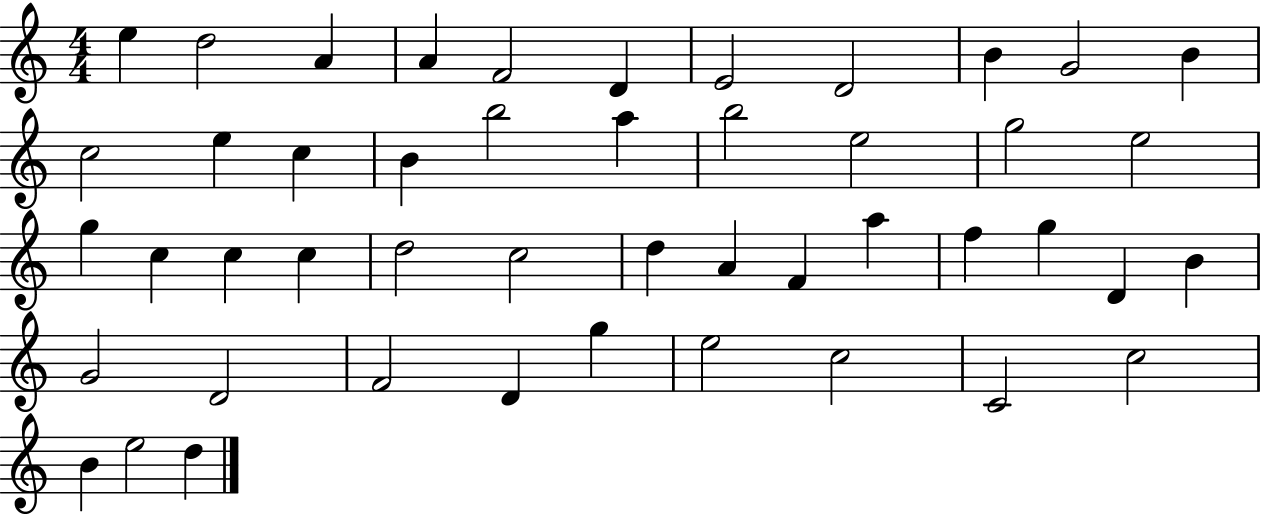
{
  \clef treble
  \numericTimeSignature
  \time 4/4
  \key c \major
  e''4 d''2 a'4 | a'4 f'2 d'4 | e'2 d'2 | b'4 g'2 b'4 | \break c''2 e''4 c''4 | b'4 b''2 a''4 | b''2 e''2 | g''2 e''2 | \break g''4 c''4 c''4 c''4 | d''2 c''2 | d''4 a'4 f'4 a''4 | f''4 g''4 d'4 b'4 | \break g'2 d'2 | f'2 d'4 g''4 | e''2 c''2 | c'2 c''2 | \break b'4 e''2 d''4 | \bar "|."
}